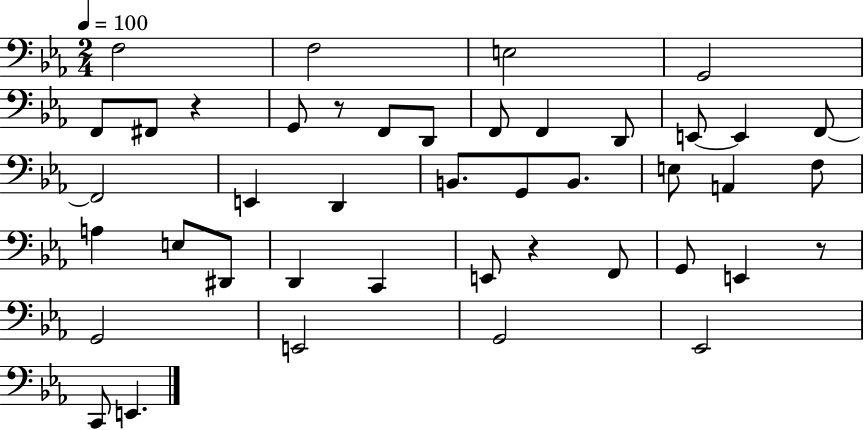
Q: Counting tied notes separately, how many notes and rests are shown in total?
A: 43